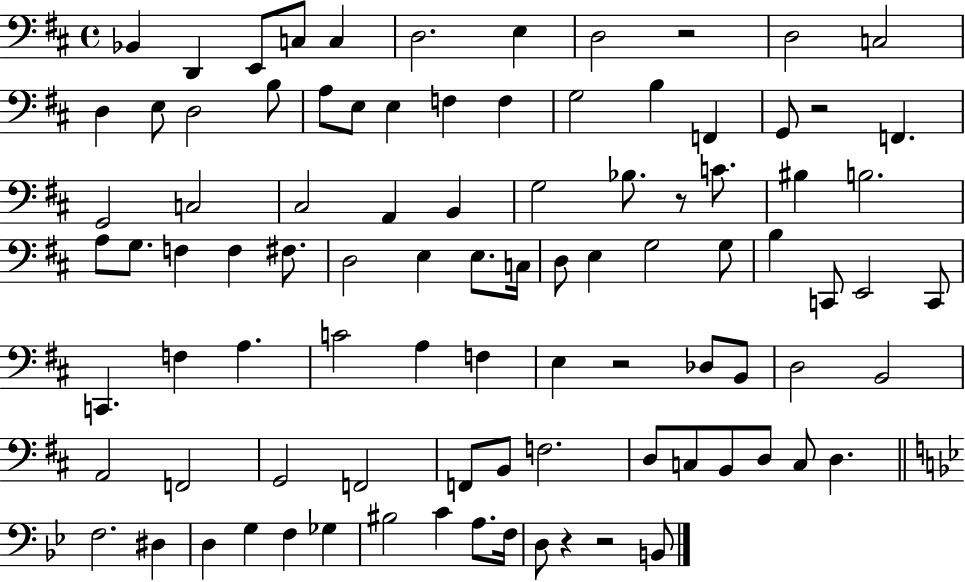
X:1
T:
M:C
L:1/8
K:D clef=bass
_B,,2 D,,2 E,, =C, =C,2 | D,6 E,2 | D,4 z4 | D,4 =C,4 |
D,2 E, D,4 B, | A, E, E,2 =F,2 =F,2 | G,4 B,2 =F,,2 | G,, z4 =F,,3 |
G,,4 =C,4 | C,4 A,,2 B,,2 | G,4 _B,3/2 z =C3/2 | ^B,2 =B,6 |
A, G,3/2 =F,2 =F,2 ^F,3/2 | D,4 E,2 E,3/2 =C,/2 | D, E,2 G,4 G, | B,2 =C,, E,,4 =C,, |
=C,,3 =F,2 A,3 | =C4 A,2 =F,2 | E,2 z4 _D, B,, | D,4 B,,4 |
A,,4 =F,,4 | G,,4 =F,,4 | =F,, B,, =F,6 | D, =C, B,, D, =C, D,3 ||
K:Bb clef=bass
F,6 ^D,2 | D,2 G,2 F,2 _G,2 | ^B,4 C2 A,3/2 F,/2 | D, z2 z4 =B,, |]